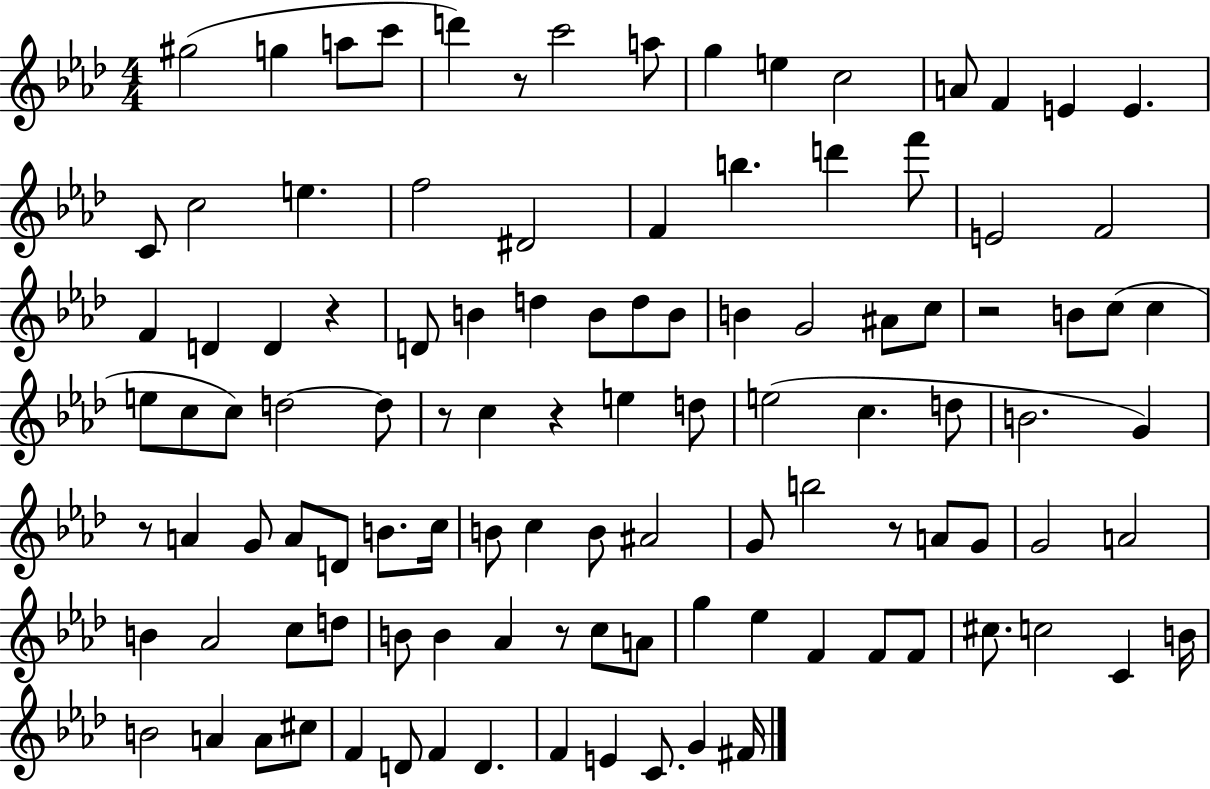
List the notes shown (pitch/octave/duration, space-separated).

G#5/h G5/q A5/e C6/e D6/q R/e C6/h A5/e G5/q E5/q C5/h A4/e F4/q E4/q E4/q. C4/e C5/h E5/q. F5/h D#4/h F4/q B5/q. D6/q F6/e E4/h F4/h F4/q D4/q D4/q R/q D4/e B4/q D5/q B4/e D5/e B4/e B4/q G4/h A#4/e C5/e R/h B4/e C5/e C5/q E5/e C5/e C5/e D5/h D5/e R/e C5/q R/q E5/q D5/e E5/h C5/q. D5/e B4/h. G4/q R/e A4/q G4/e A4/e D4/e B4/e. C5/s B4/e C5/q B4/e A#4/h G4/e B5/h R/e A4/e G4/e G4/h A4/h B4/q Ab4/h C5/e D5/e B4/e B4/q Ab4/q R/e C5/e A4/e G5/q Eb5/q F4/q F4/e F4/e C#5/e. C5/h C4/q B4/s B4/h A4/q A4/e C#5/e F4/q D4/e F4/q D4/q. F4/q E4/q C4/e. G4/q F#4/s